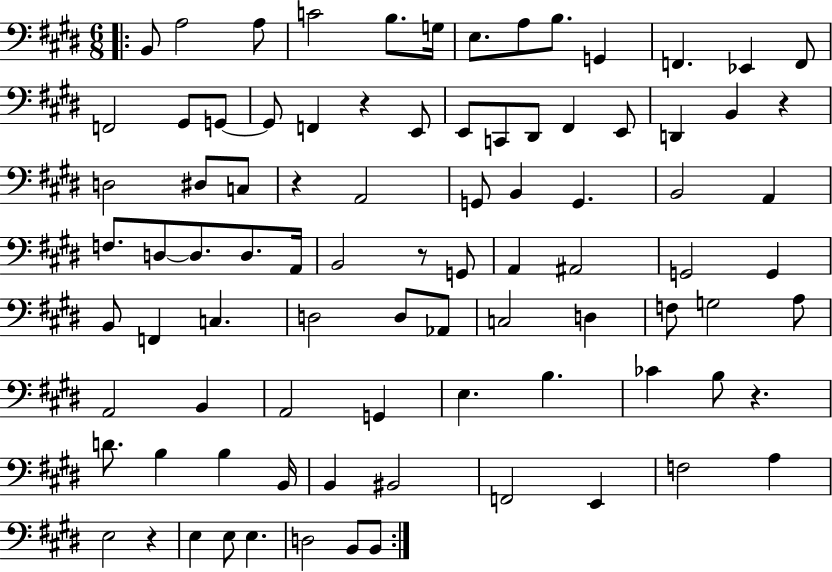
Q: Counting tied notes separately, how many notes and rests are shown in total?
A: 88